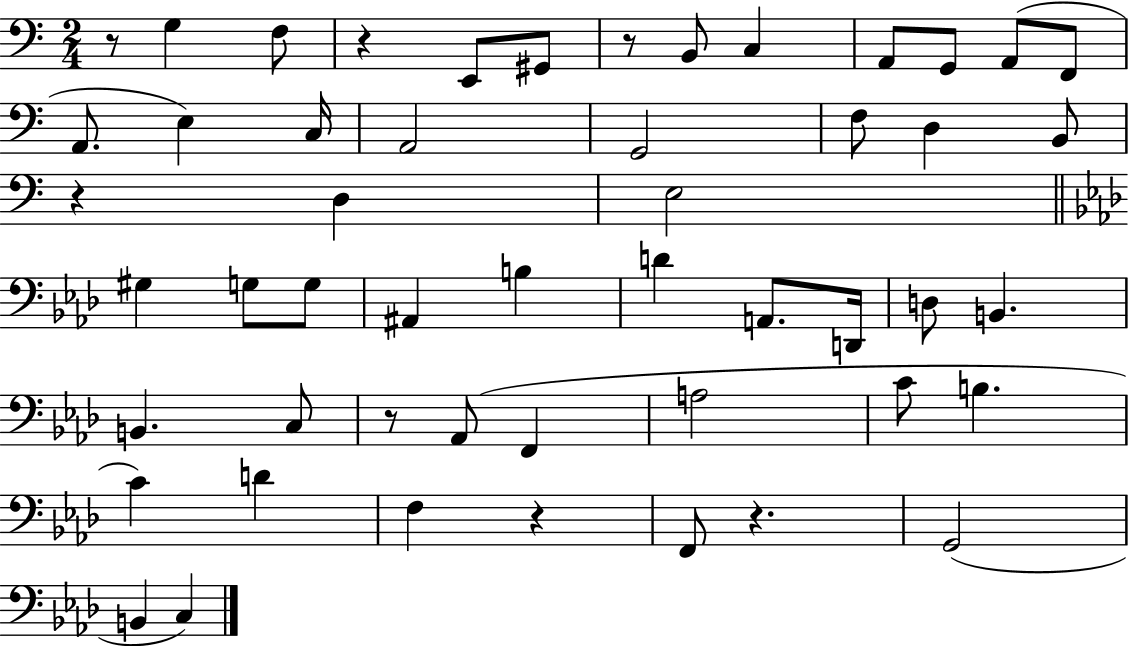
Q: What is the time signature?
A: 2/4